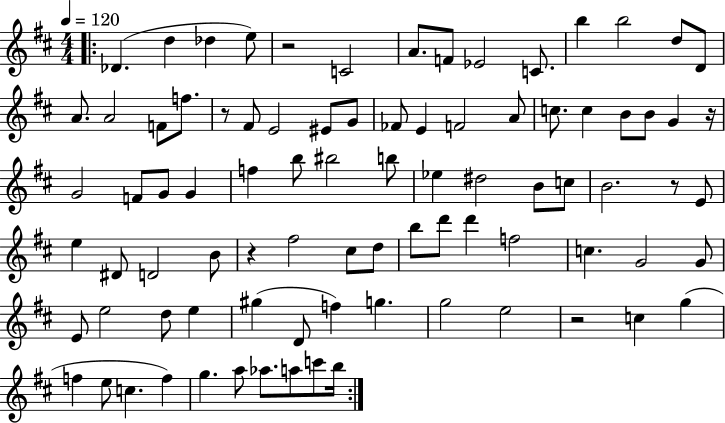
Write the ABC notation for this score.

X:1
T:
M:4/4
L:1/8
Q:1/4=120
K:D
|: (_D3 =d2 _d2 e) | z4 =C4 | A3/2 =F _E4 =C3/2 | b2 b4 d D |
A3/2 A4 =F =f3/2 | z F E4 ^E G | _F E2 =F4 A | =c3/2 =c2 B B G2 z/2 |
G4 =F G G2 | =f2 b ^b4 =b | _e2 ^d4 B =c | B6 z E |
e2 ^D =D4 B | z2 f4 c d | b d' d'2 =f4 | =c3 G4 G |
E e4 d e2 | (^g2 D =f2) =g3 | g4 e4 | z4 =c2 (g2 |
=f2 e =c3 =f2) | g3 a _a3/2 =a =c' b/2 :|